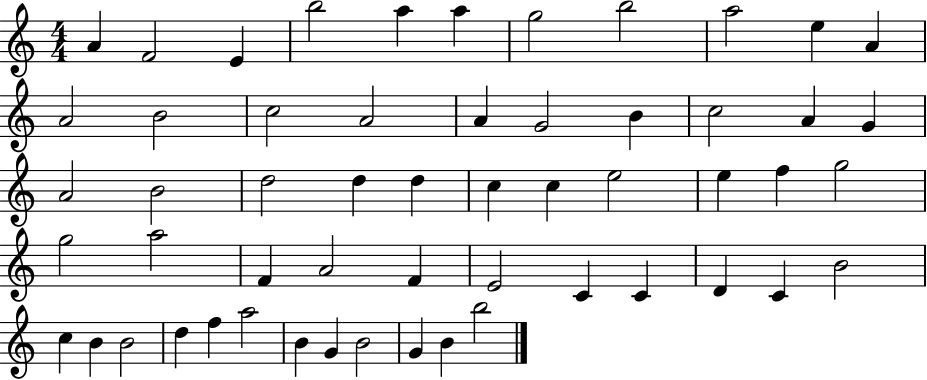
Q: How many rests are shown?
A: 0